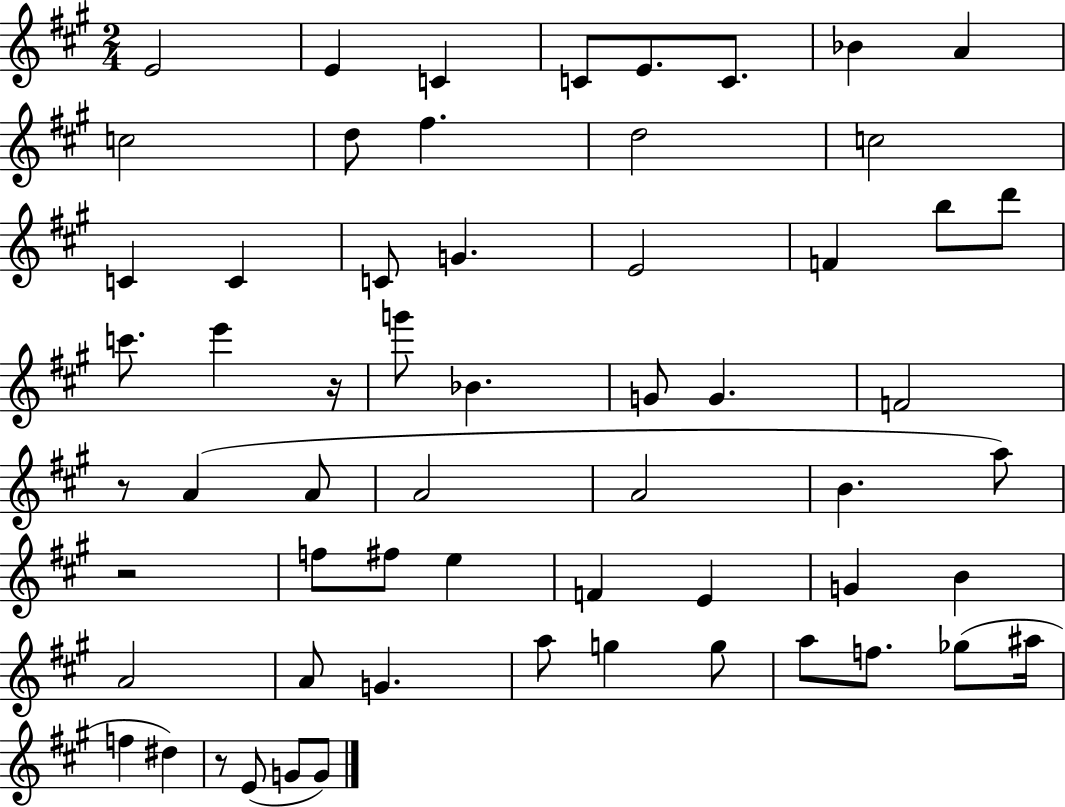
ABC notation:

X:1
T:
M:2/4
L:1/8
K:A
E4 | E2 =C2 | =C E3/2 =C3/2 | _B2 A2 |
=c4 | d f3 | d4 | =c4 |
=C2 =C2 | =C =G3 | E4 | =F2 b d' |
=c'3/2 e'2 z/2 | =g' _B3 | =G =G3 | =F4 |
z (A2 A | A4 | A4 | B3 a) |
z4 | =f ^f e2 | =F2 E2 | =G2 B2 |
A4 | A =G3 | a =g2 =g | a =f3/2 (_g ^a/2 |
=f2 ^d2) | z (E =G =G) |]